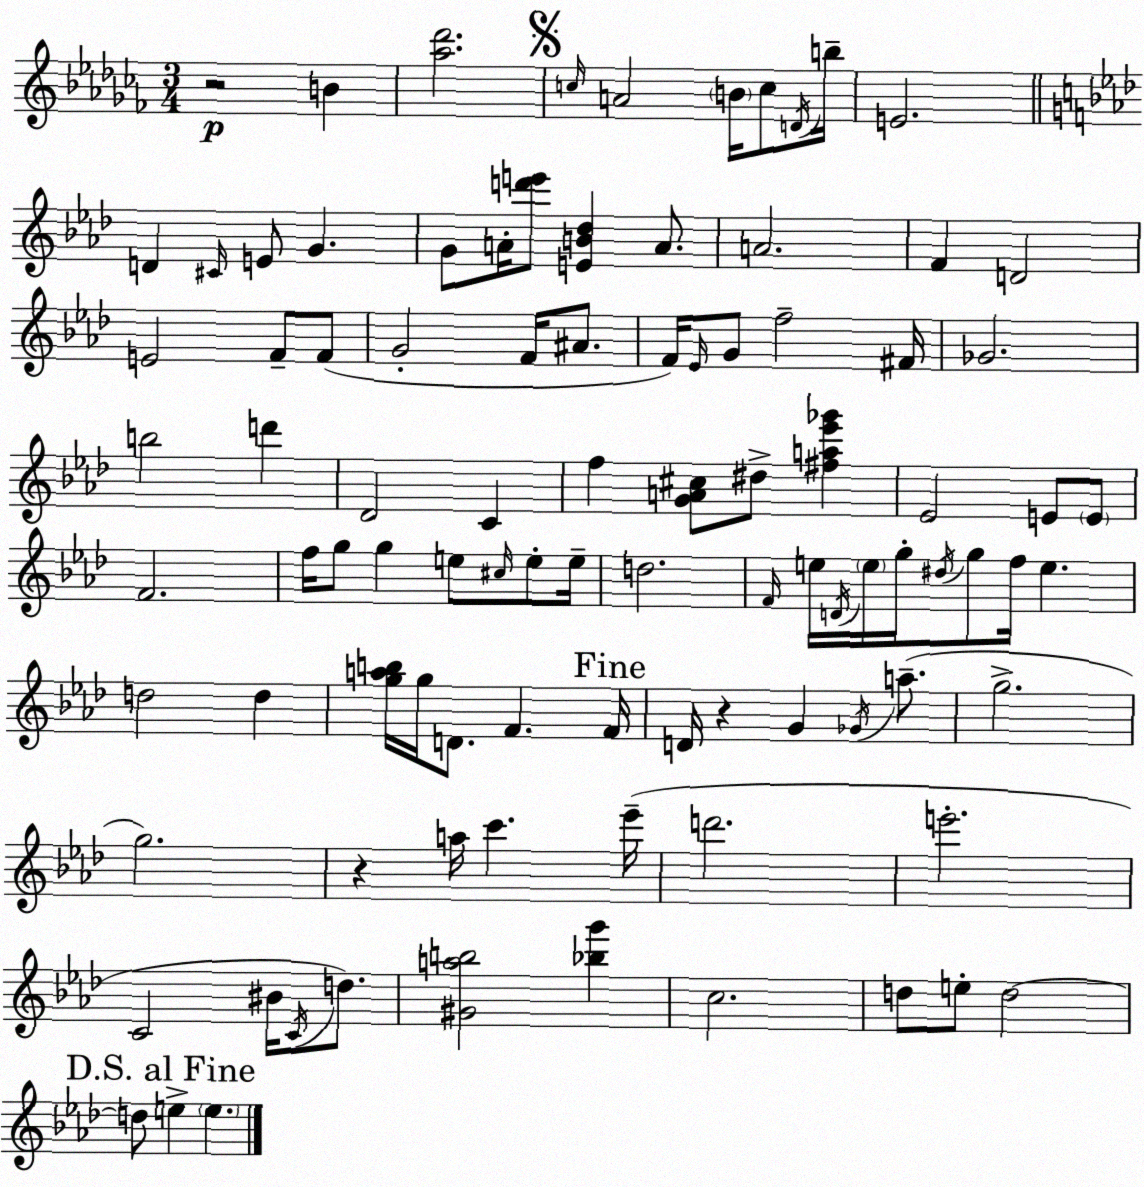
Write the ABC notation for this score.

X:1
T:
M:3/4
L:1/8
K:Abm
!p!z4 =B2 | [ad']6 !segno!| {=c/2} =A4 =B/2 =c {/=D/2} !tenuto!=b/2 | =E6 ||
K:Fm
=D2 {^C/2} =E G3 | G .=A/2 [=d'=e'] [=E=B_d]2 =A3/2 | =A6 | F2 =D4 |
=E4 !tenuto!F (F | .G4 F/2 ^A3/2 | F/2) {E/2} G !tenuto!f4 ^F/2 | _G6 |
=b4 =d'2 | D4 C2 | f2 [G=A^c] !accent!^d [^f=ae'_g']2 | E4 =E =E |
F6 | f/2 g g2 =e {^c/2} .=e !tenuto!=e/2 | =d6 | {F/2} =e/2 {/=D/2} =e/2 .g/2 {/^d/2} g f/2 =e3 |
=d4 =d2 | [g=a=b]/2 g/2 =D3/2 F3 F/2 "^Fine"| =D/2 z2 G2 {/_G/2} (!tenuto!=a3/2 | !accent!g6 |
g6) | z2 =a/2 c'3 (!tenuto!e'/2 | =d'6 | .=e'6 |
C4 ^B/2 {/C/2} =d3/2) | [^G=a=b]4 [_b=g']2 | c6 | =d .=e =d4- |
=d !accent!=e2 =e3 "^D.S. al Fine"|]